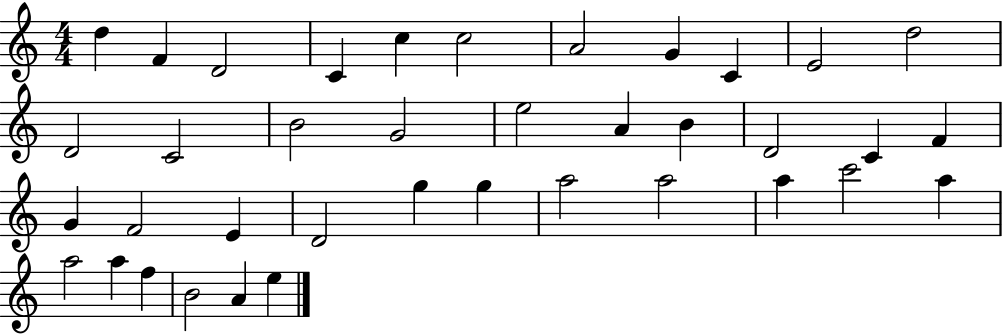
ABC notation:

X:1
T:
M:4/4
L:1/8
K:C
d2 F2 D4 | C2 c2 c4 | A4 G2 C2 | E4 d4 |
D4 C4 | B4 G4 | e4 A2 B2 | D4 C2 F2 |
G2 F4 E2 | D4 g2 g2 | a4 a4 | a2 c'4 a2 |
a4 a2 f2 | B4 A2 e2 |]